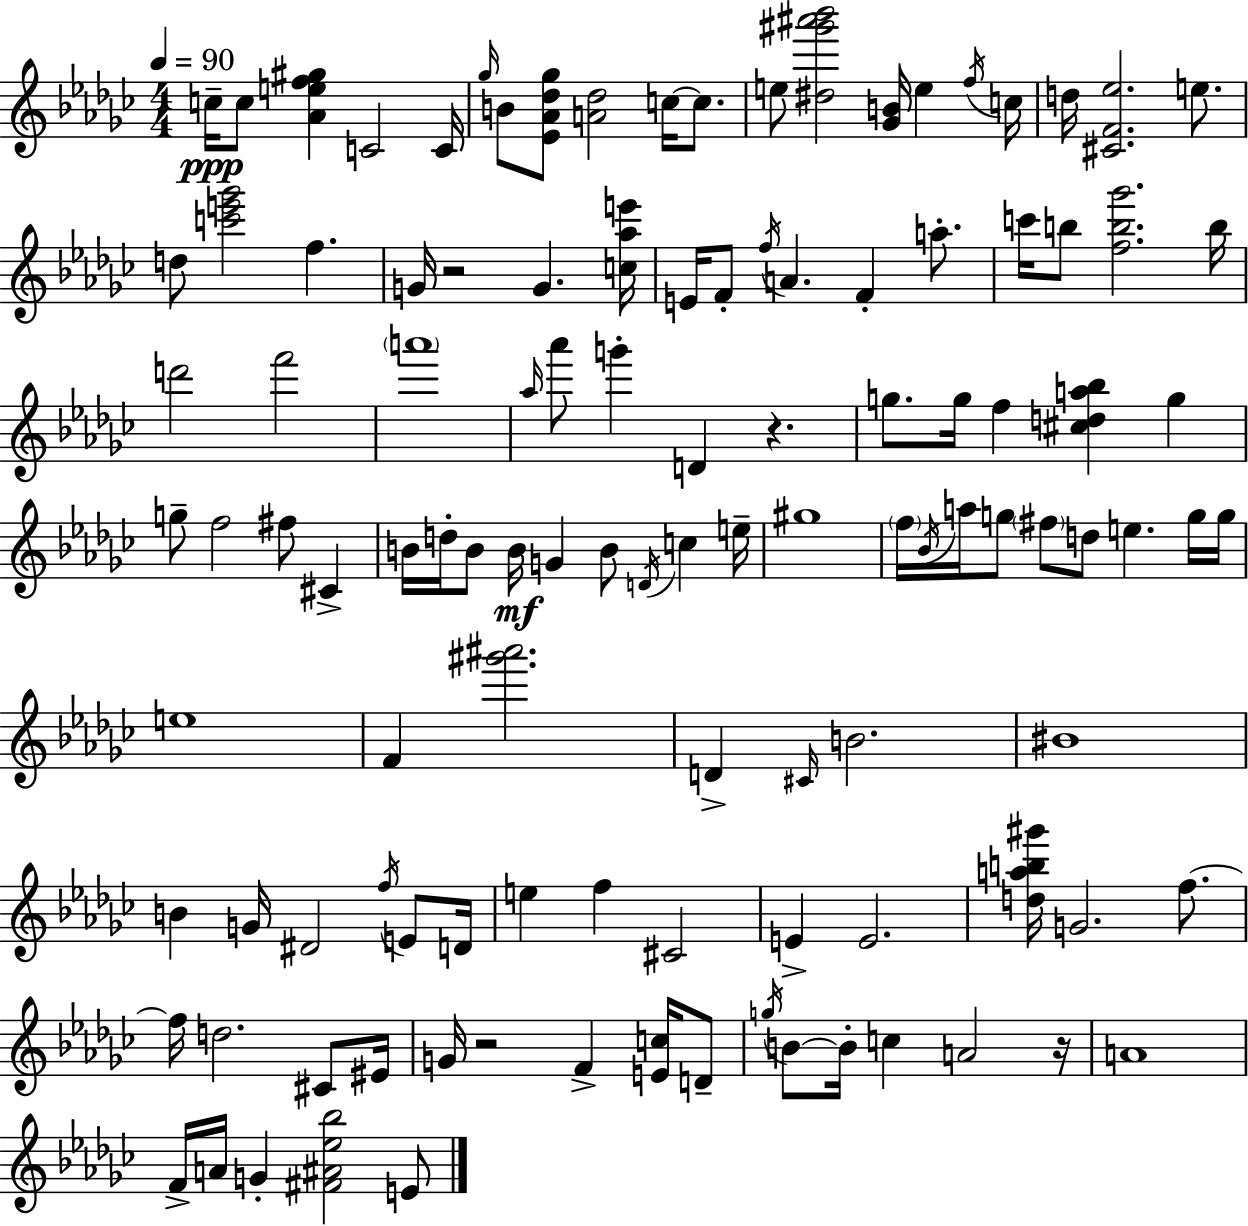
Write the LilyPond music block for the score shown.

{
  \clef treble
  \numericTimeSignature
  \time 4/4
  \key ees \minor
  \tempo 4 = 90
  c''16--\ppp c''8 <aes' e'' f'' gis''>4 c'2 c'16 | \grace { ges''16 } b'8 <ees' aes' des'' ges''>8 <a' des''>2 c''16~ c''8. | e''8 <dis'' gis''' ais''' bes'''>2 <ges' b'>16 e''4 \acciaccatura { f''16 } c''16 | d''16 <cis' f' ees''>2. e''8. | \break d''8 <c''' e''' ges'''>2 f''4. | g'16 r2 g'4. <c'' aes'' e'''>16 | e'16 f'8-. \acciaccatura { f''16 } a'4. f'4-. a''8.-. | c'''16 b''8 <f'' b'' ges'''>2. b''16 | \break d'''2 f'''2 | \parenthesize a'''1 | \grace { aes''16 } aes'''8 g'''4-. d'4 r4. | g''8. g''16 f''4 <cis'' d'' a'' bes''>4 g''4 | \break g''8-- f''2 fis''8 cis'4-> | b'16 d''16-. b'8 b'16\mf g'4 b'8 \acciaccatura { d'16 } c''4 e''16-- | gis''1 | \parenthesize f''16 \acciaccatura { bes'16 } a''16 g''8 \parenthesize fis''8 d''8 e''4. g''16 g''16 | \break e''1 | f'4 <gis''' ais'''>2. | d'4-> \grace { cis'16 } b'2. | bis'1 | \break b'4 g'16 dis'2 \acciaccatura { f''16 } e'8 d'16 | e''4 f''4 cis'2 | e'4-> e'2. | <d'' a'' b'' gis'''>16 g'2. f''8.~ | \break f''16 d''2. cis'8 eis'16 | g'16 r2 f'4-> <e' c''>16 d'8-- | \acciaccatura { g''16 } b'8~ b'16-. c''4 a'2 r16 | a'1 | \break f'16-> a'16 g'4-. <fis' ais' ees'' bes''>2 e'8 | \bar "|."
}